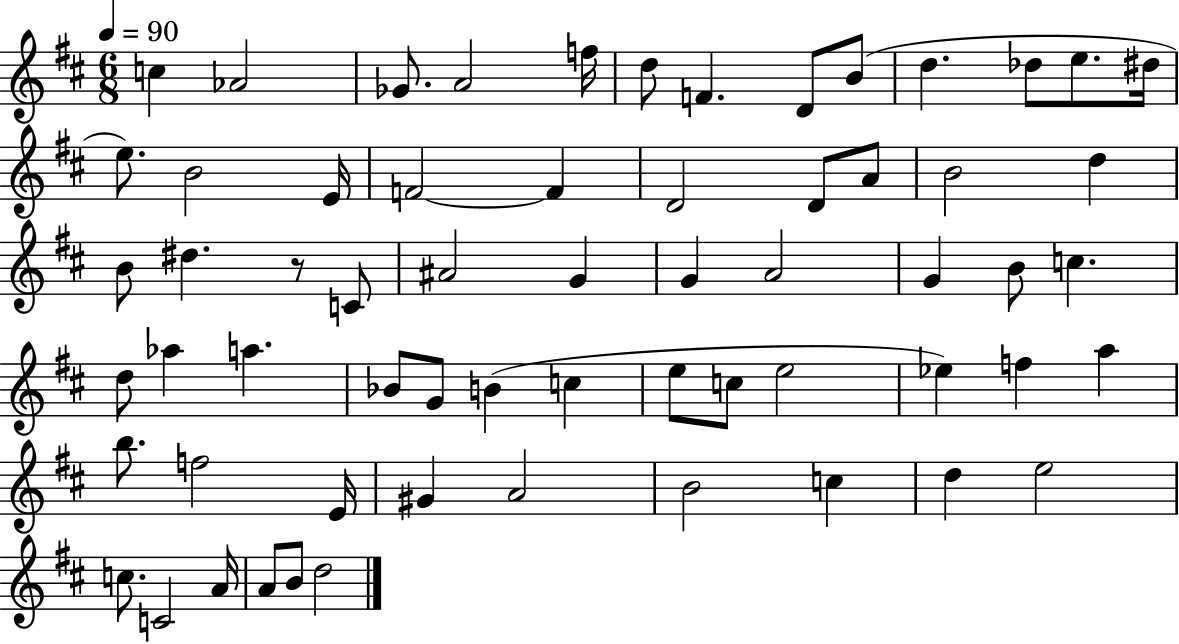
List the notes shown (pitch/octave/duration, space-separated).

C5/q Ab4/h Gb4/e. A4/h F5/s D5/e F4/q. D4/e B4/e D5/q. Db5/e E5/e. D#5/s E5/e. B4/h E4/s F4/h F4/q D4/h D4/e A4/e B4/h D5/q B4/e D#5/q. R/e C4/e A#4/h G4/q G4/q A4/h G4/q B4/e C5/q. D5/e Ab5/q A5/q. Bb4/e G4/e B4/q C5/q E5/e C5/e E5/h Eb5/q F5/q A5/q B5/e. F5/h E4/s G#4/q A4/h B4/h C5/q D5/q E5/h C5/e. C4/h A4/s A4/e B4/e D5/h